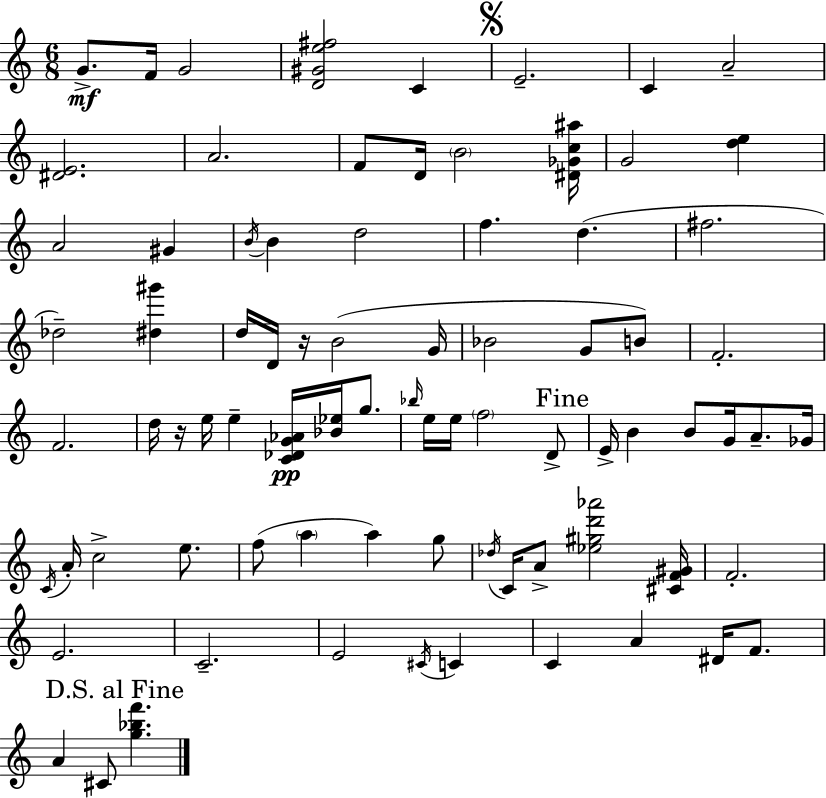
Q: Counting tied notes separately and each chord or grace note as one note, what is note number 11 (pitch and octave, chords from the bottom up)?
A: F4